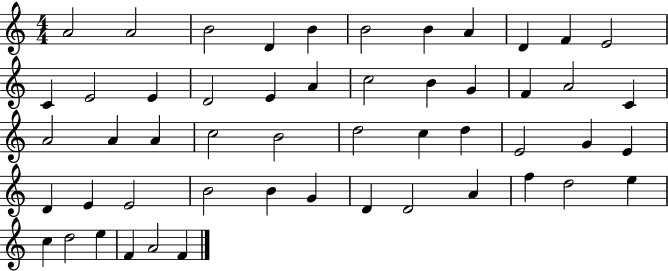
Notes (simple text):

A4/h A4/h B4/h D4/q B4/q B4/h B4/q A4/q D4/q F4/q E4/h C4/q E4/h E4/q D4/h E4/q A4/q C5/h B4/q G4/q F4/q A4/h C4/q A4/h A4/q A4/q C5/h B4/h D5/h C5/q D5/q E4/h G4/q E4/q D4/q E4/q E4/h B4/h B4/q G4/q D4/q D4/h A4/q F5/q D5/h E5/q C5/q D5/h E5/q F4/q A4/h F4/q